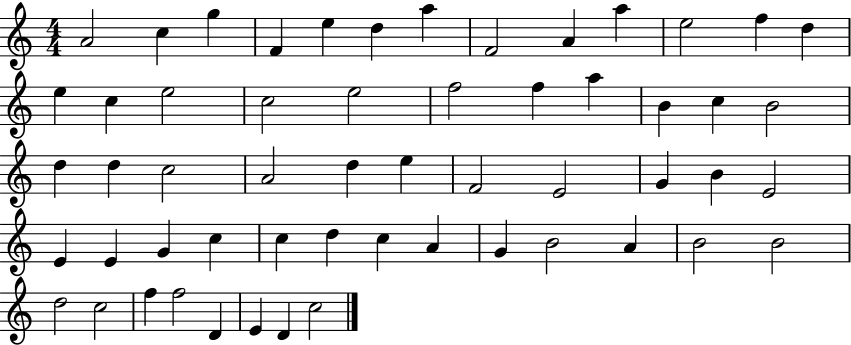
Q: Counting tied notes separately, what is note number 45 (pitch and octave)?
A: B4